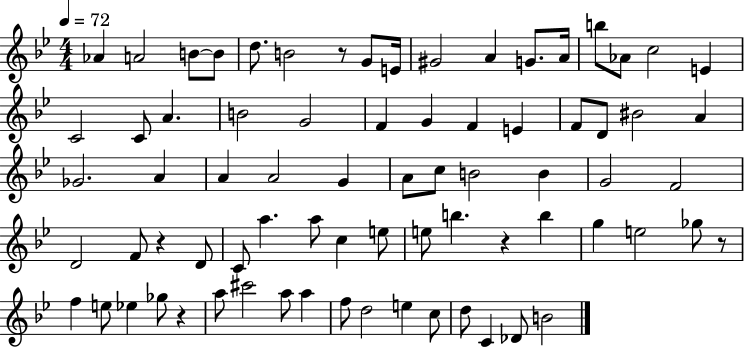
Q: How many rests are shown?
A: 5